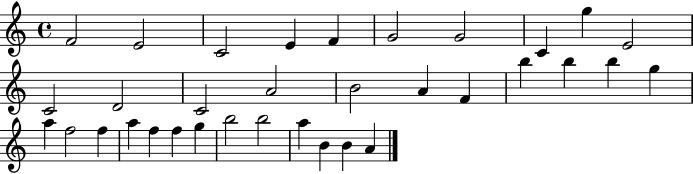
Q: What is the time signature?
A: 4/4